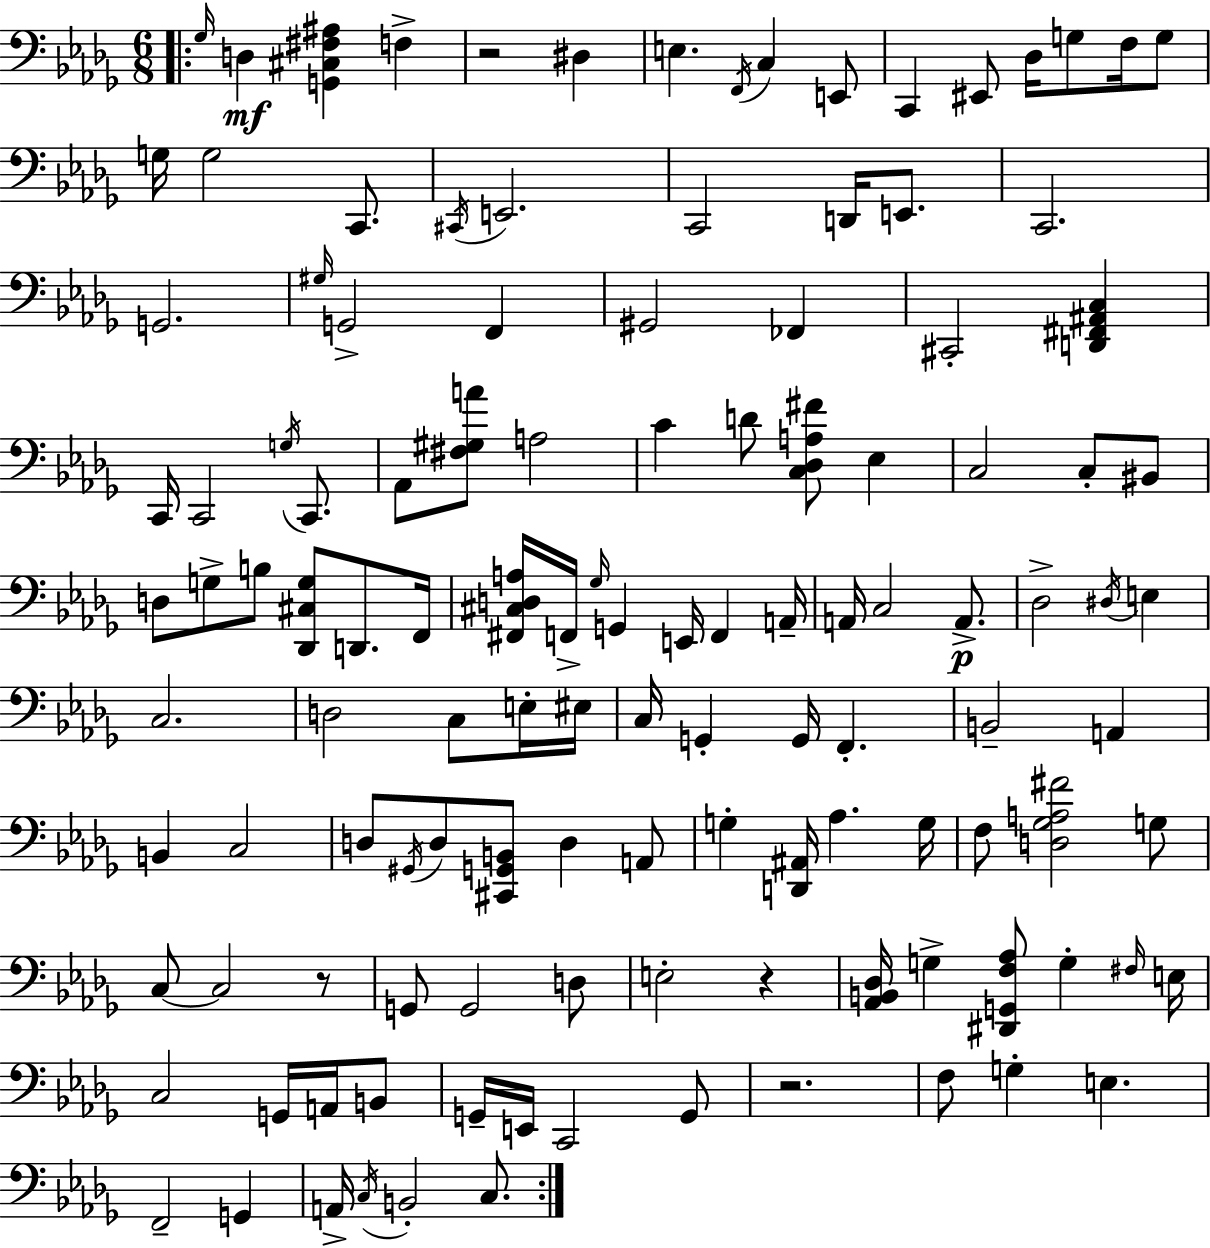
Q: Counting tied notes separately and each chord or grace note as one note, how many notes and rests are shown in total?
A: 124